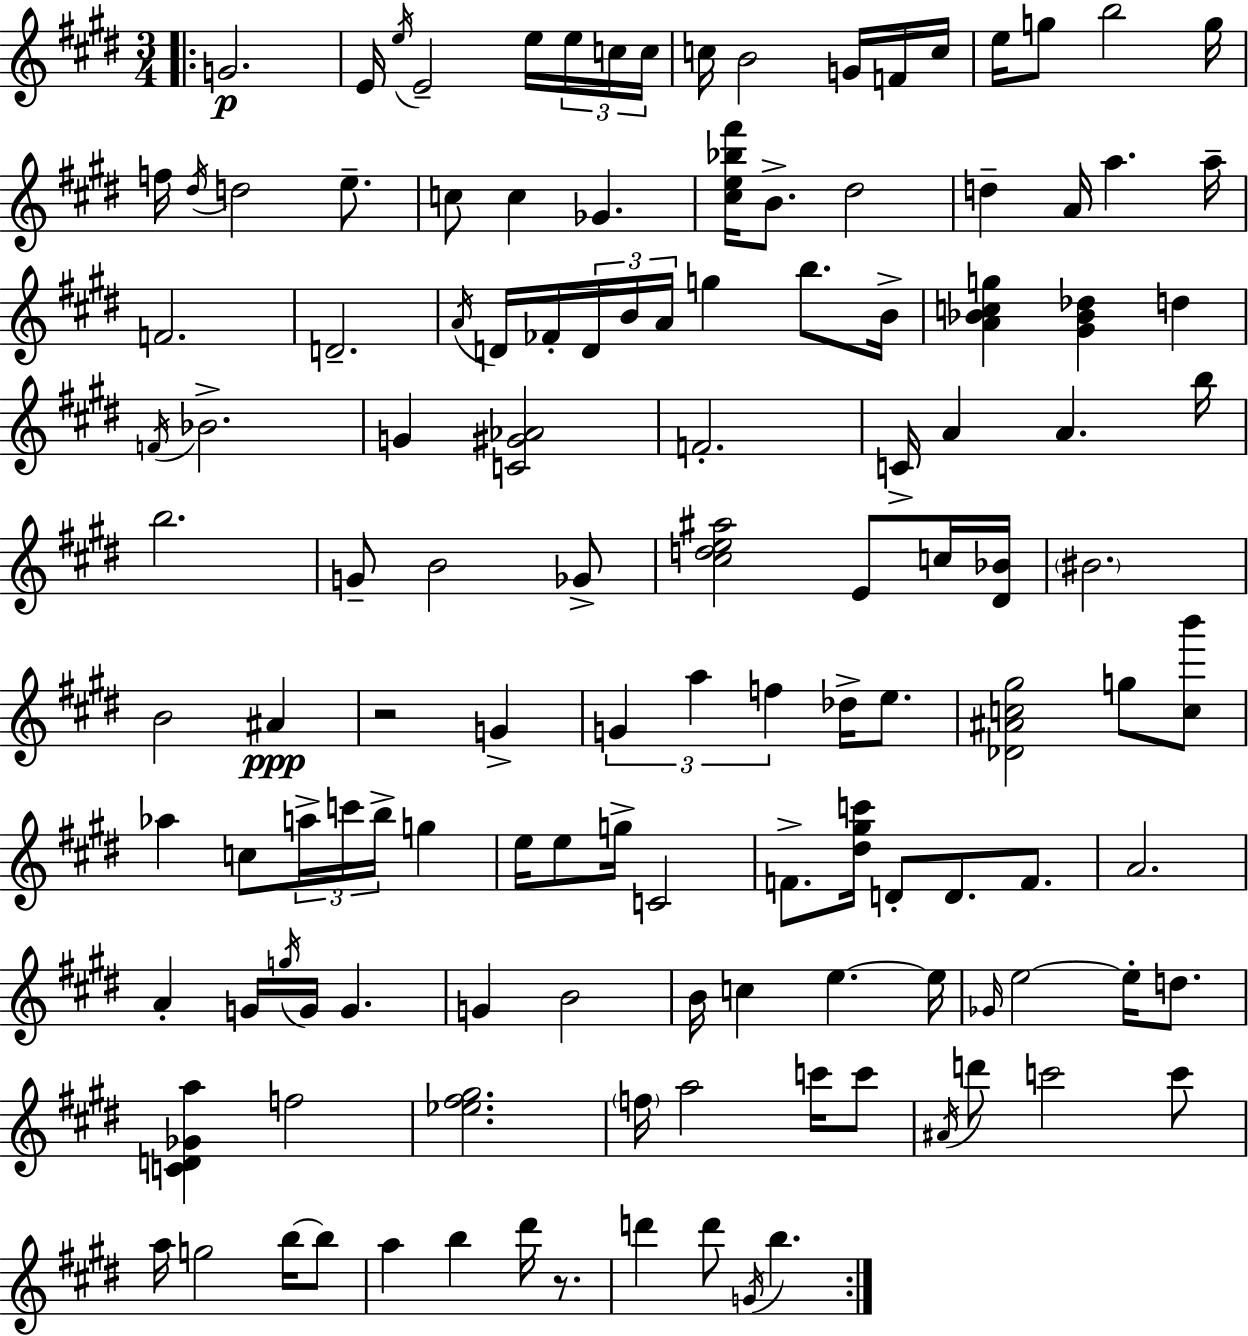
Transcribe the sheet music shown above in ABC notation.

X:1
T:
M:3/4
L:1/8
K:E
|: !p!=G6 | E/2 {/e/2} !tenuto!E4 e/2 (3e/2 =c/2 =c/2 | =c/2 B4 =G/2 =F/2 =c/2 | e/2 =g b4 =g/2 |
=f/2 {/d/2} =d4 !tenuto!e3/2 | =c =c2 _G3 | [ce_bf']/2 !accent!=B3/2 d4 | !tenuto!=d2 A/2 a3 !tenuto!a/2 |
=F6 | !tenuto!=D6 | {/A/2} =D/2 ._F/2 (3=D/2 B/2 A/2 =g2 b3/2 !accent!B/2 | [A_B=c=g]2 [^G_B_d]2 =d2 |
{/=F/2} !accent!_B6 | =G2 [=C^G_A]4 | .=F6 | !accent!=C/2 A2 A3 b/2 |
b6 | !tenuto!=G B4 !accent!_G | [c=de^a]4 E =c/2 [^D_B]/2 | ^B6 |
B4 !ppp!^A2 | z4 !accent!=G2 | (3=G2 a2 =f2 !accent!_d/2 e3/2 | [_D^A=cg]4 =g [=cb'] |
_a2 =c (3!accent!=a/2 =c'/2 !accent!b/2 =g2 | e/2 e !accent!=g/2 =C4 | !accent!=F3/2 [dg=c']/2 .=D =D3/2 =F3/2 | A6 |
.A2 =G/2 {/=g/2} =G/2 =G3 | =G2 B4 | B/2 =c2 e3- e/2 | {_G/2} e4- .e/2 =d3/2 |
[=C=D_Ga]2 =f4 | [_efg]6 | =f/2 a4 =c'/2 =c' | {/^A/2} =d' =c'4 =c' |
a/2 =g4 b/2- b | a2 b2 d'/2 z3/2 | =d'2 =d' {/=G/2} b3 :|